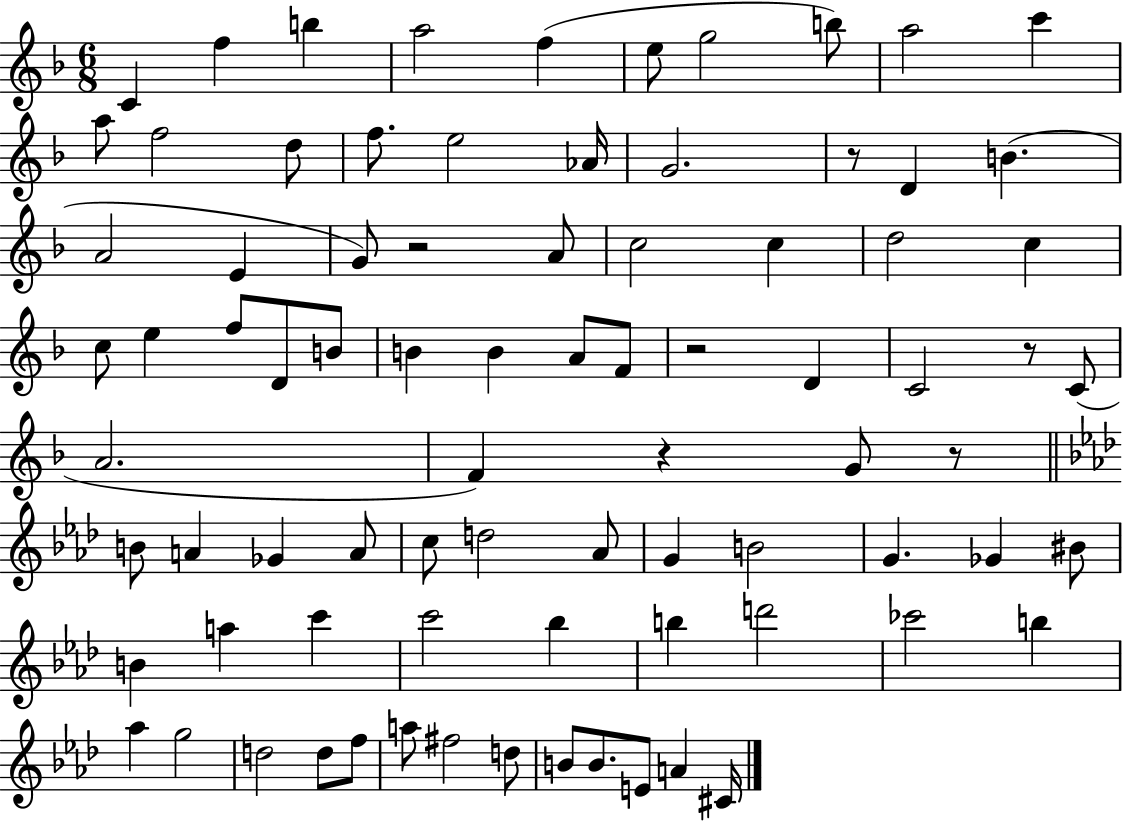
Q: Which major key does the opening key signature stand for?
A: F major